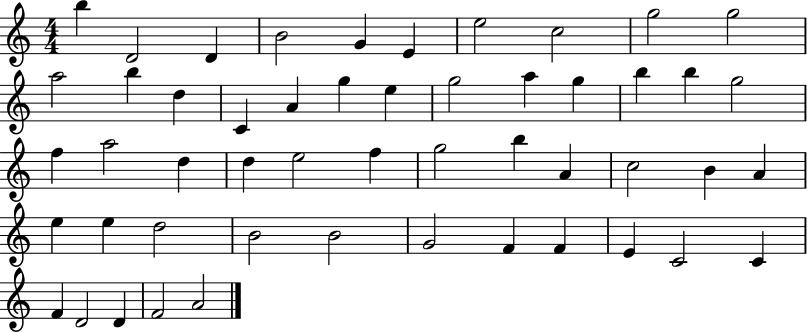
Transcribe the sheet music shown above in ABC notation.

X:1
T:
M:4/4
L:1/8
K:C
b2 D4 D2 | B4 G2 E2 | e4 c4 | g4 g4 |
a4 b2 d2 | C2 A2 g2 e2 | g4 a2 g2 | b2 b2 g4 |
f2 a4 d2 | d2 e4 f2 | g4 b2 A2 | c4 B2 A2 |
e2 e2 d4 | B4 B4 | G4 F2 F2 | E2 C4 C2 |
F2 D4 D2 | F4 A4 |]